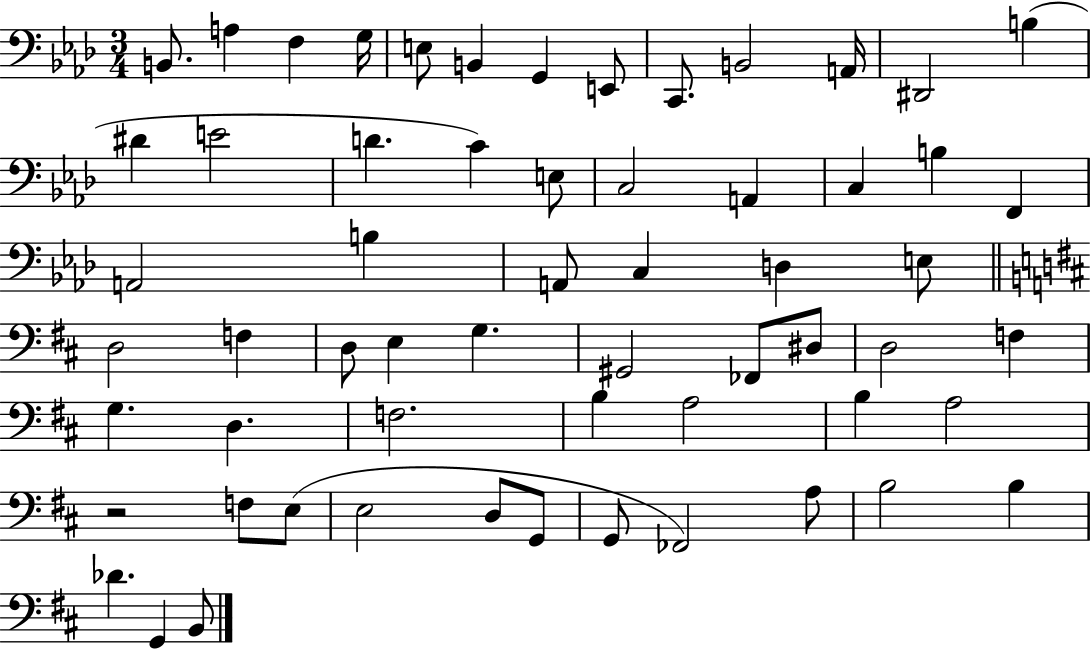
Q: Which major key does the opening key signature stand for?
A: Ab major